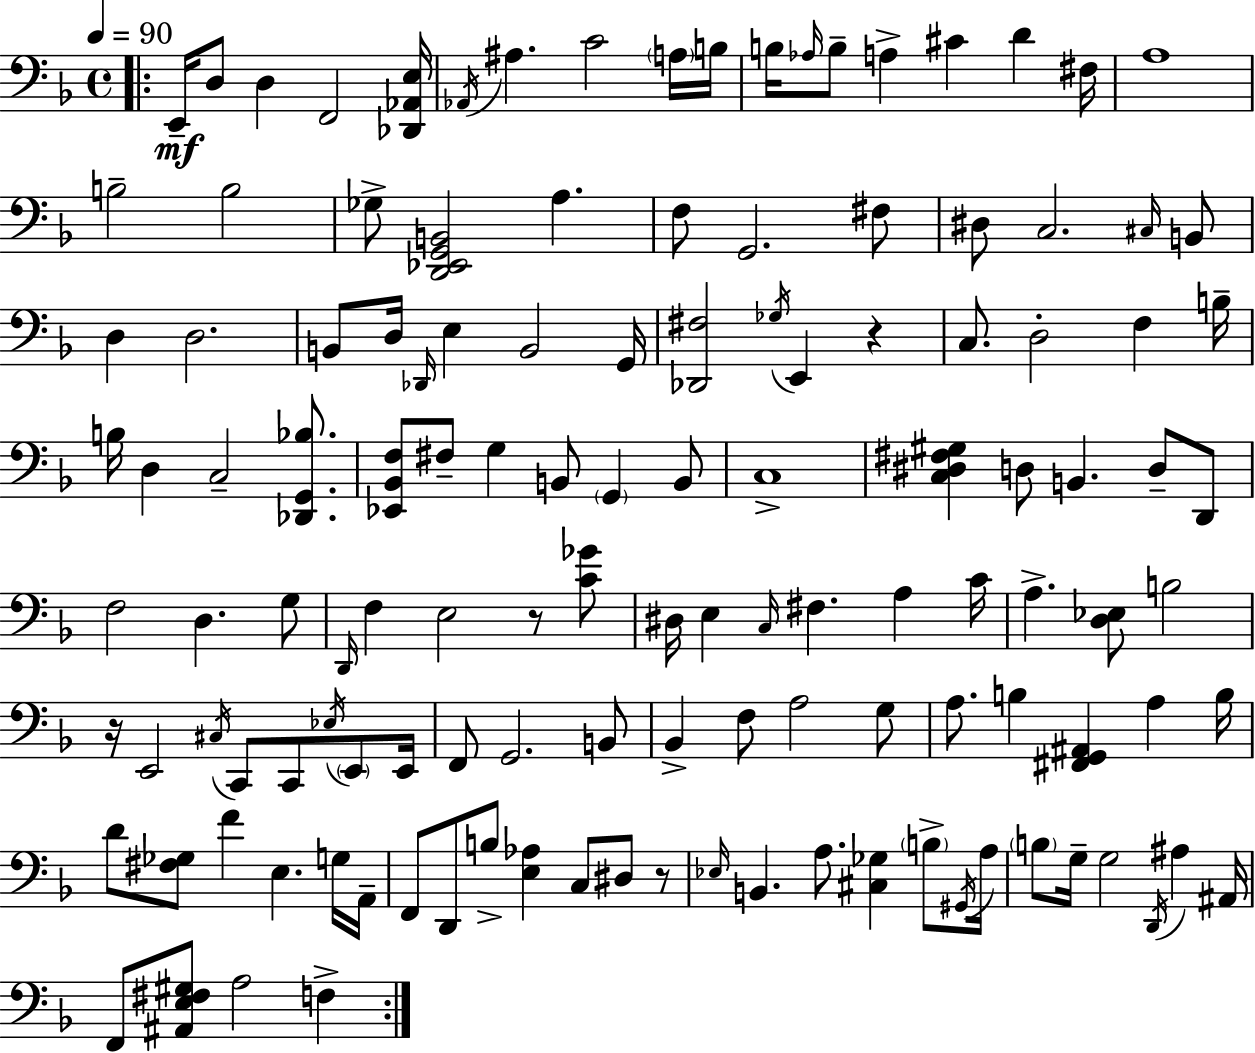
E2/s D3/e D3/q F2/h [Db2,Ab2,E3]/s {Ab2/s} A#3/q. C4/h A3/s B3/s B3/s {Ab3/s} B3/e A3/q C#4/q D4/q F#3/s A3/w B3/h B3/h Gb3/e [D2,Eb2,G2,B2]/h A3/q. F3/e G2/h. F#3/e D#3/e C3/h. {C#3/s} B2/e D3/q D3/h. B2/e D3/s {Db2/s} E3/q B2/h G2/s [Db2,F#3]/h {Gb3/s} E2/q R/q C3/e. D3/h F3/q B3/s B3/s D3/q C3/h [Db2,G2,Bb3]/e. [Eb2,Bb2,F3]/e F#3/e G3/q B2/e G2/q B2/e C3/w [C3,D#3,F#3,G#3]/q D3/e B2/q. D3/e D2/e F3/h D3/q. G3/e {D2/s} F3/q E3/h R/e [C4,Gb4]/e D#3/s E3/q {C3/s} F#3/q. A3/q C4/s A3/q. [D3,Eb3]/e B3/h R/s E2/h {C#3/s} C2/e C2/e {Eb3/s} E2/e E2/s F2/e G2/h. B2/e Bb2/q F3/e A3/h G3/e A3/e. B3/q [F#2,G2,A#2]/q A3/q B3/s D4/e [F#3,Gb3]/e F4/q E3/q. G3/s A2/s F2/e D2/e B3/e [E3,Ab3]/q C3/e D#3/e R/e {Eb3/s} B2/q. A3/e. [C#3,Gb3]/q B3/e {G#2/s} A3/s B3/e G3/s G3/h {D2/s} A#3/q A#2/s F2/e [A#2,E3,F#3,G#3]/e A3/h F3/q